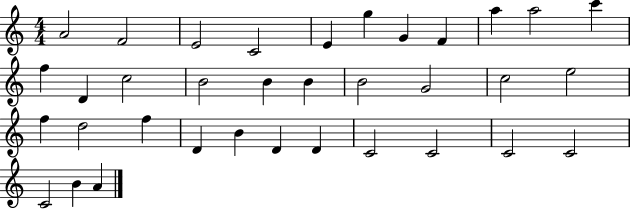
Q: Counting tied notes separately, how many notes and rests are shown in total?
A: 35